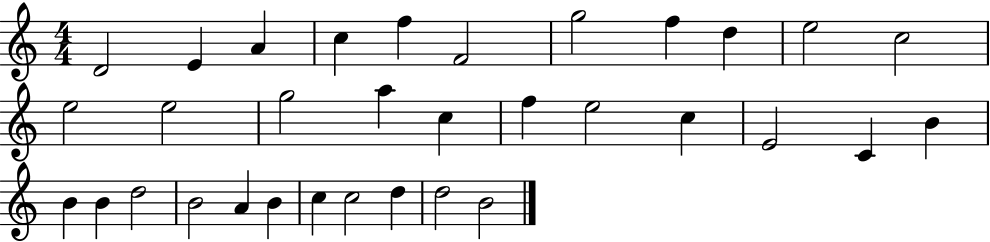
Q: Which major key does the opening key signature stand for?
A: C major